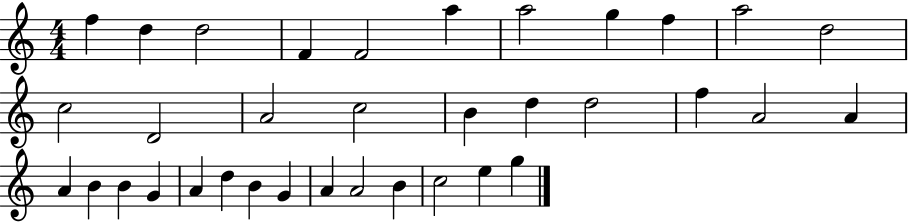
{
  \clef treble
  \numericTimeSignature
  \time 4/4
  \key c \major
  f''4 d''4 d''2 | f'4 f'2 a''4 | a''2 g''4 f''4 | a''2 d''2 | \break c''2 d'2 | a'2 c''2 | b'4 d''4 d''2 | f''4 a'2 a'4 | \break a'4 b'4 b'4 g'4 | a'4 d''4 b'4 g'4 | a'4 a'2 b'4 | c''2 e''4 g''4 | \break \bar "|."
}